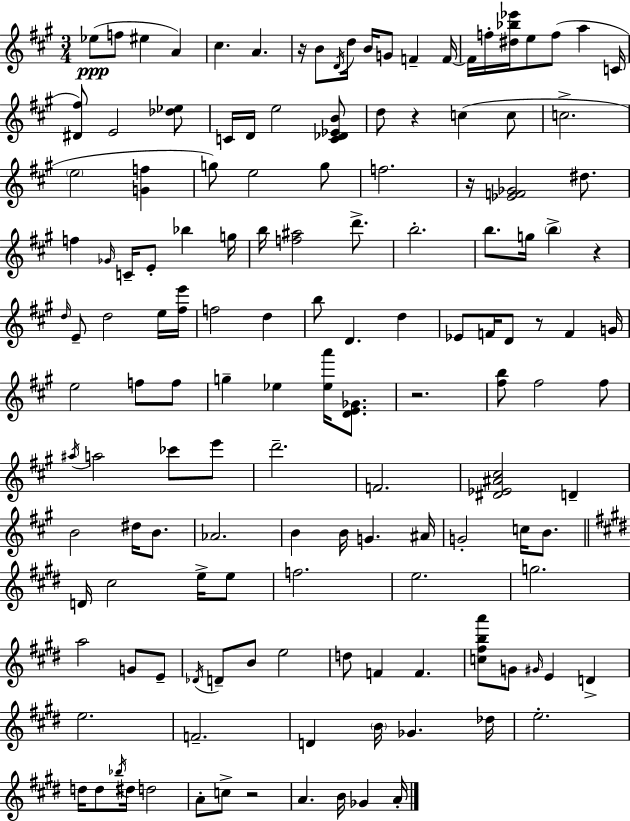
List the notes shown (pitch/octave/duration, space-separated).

Eb5/e F5/e E#5/q A4/q C#5/q. A4/q. R/s B4/e {D4/s} D5/s B4/s G4/e F4/q F4/s F4/s F5/s [D#5,Bb5,Eb6]/s E5/e F5/e A5/q C4/s [D#4,F#5]/e E4/h [Db5,Eb5]/e C4/s D4/s E5/h [C4,Db4,Eb4,B4]/e D5/e R/q C5/q C5/e C5/h. E5/h [G4,F5]/q G5/e E5/h G5/e F5/h. R/s [Eb4,F4,Gb4]/h D#5/e. F5/q {Gb4/s} C4/s E4/e Bb5/q G5/s B5/s [F5,A#5]/h D6/e. B5/h. B5/e. G5/s B5/q R/q {D5/s} E4/e D5/h E5/s [F#5,E6]/s F5/h D5/q B5/e D4/q. D5/q Eb4/e F4/s D4/e R/e F4/q G4/s E5/h F5/e F5/e G5/q Eb5/q [Eb5,A6]/s [D4,E4,Gb4]/e. R/h. [F#5,B5]/e F#5/h F#5/e {A#5/s} A5/h Cb6/e E6/e D6/h. F4/h. [D#4,Eb4,A#4,C#5]/h D4/q B4/h D#5/s B4/e. Ab4/h. B4/q B4/s G4/q. A#4/s G4/h C5/s B4/e. D4/s C#5/h E5/s E5/e F5/h. E5/h. G5/h. A5/h G4/e E4/e {Db4/s} D4/e B4/e E5/h D5/e F4/q F4/q. [C5,F#5,B5,A6]/e G4/e {G#4/s} E4/q D4/q E5/h. F4/h. D4/q B4/s Gb4/q. Db5/s E5/h. D5/s D5/e {Bb5/s} D#5/s D5/h A4/e C5/e R/h A4/q. B4/s Gb4/q A4/s